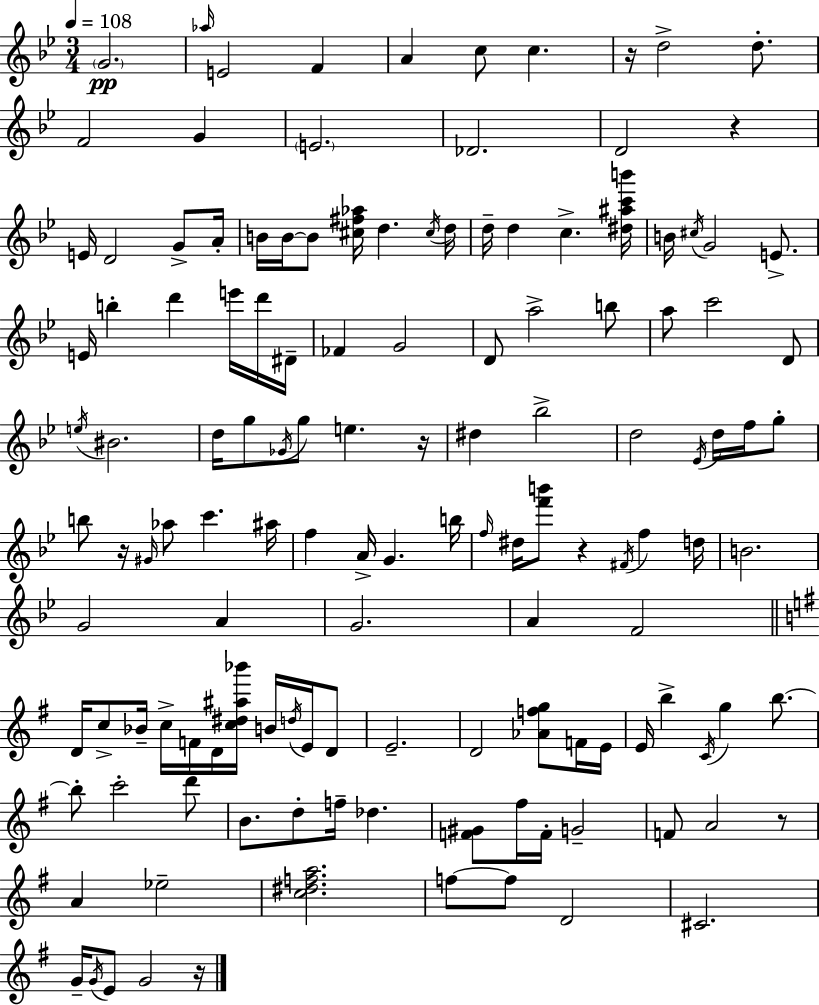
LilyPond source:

{
  \clef treble
  \numericTimeSignature
  \time 3/4
  \key bes \major
  \tempo 4 = 108
  \parenthesize g'2.\pp | \grace { aes''16 } e'2 f'4 | a'4 c''8 c''4. | r16 d''2-> d''8.-. | \break f'2 g'4 | \parenthesize e'2. | des'2. | d'2 r4 | \break e'16 d'2 g'8-> a'16-. | b'16 b'16~ b'8 <cis'' fis'' aes''>16 d''4. \acciaccatura { cis''16 } d''16 | d''16-- d''4 c''4.-> <dis'' ais'' c''' b'''>16 | b'16 \acciaccatura { cis''16 } g'2 e'8.-> | \break e'16 b''4-. d'''4 e'''16 d'''16 dis'16-- | fes'4 g'2 | d'8 a''2-> b''8 | a''8 c'''2 d'8 | \break \acciaccatura { e''16 } bis'2. | d''16 g''8 \acciaccatura { ges'16 } g''8 e''4. r16 | dis''4 bes''2-> | d''2 \acciaccatura { ees'16 } d''16 f''16 g''8-. | \break b''8 r16 \grace { gis'16 } aes''8 c'''4. ais''16 | f''4 a'16-> g'4. b''16 | \grace { f''16 } dis''16 <f''' b'''>8 r4 \acciaccatura { fis'16 } f''4 d''16 | b'2. | \break g'2 a'4 | g'2. | a'4 f'2 | \bar "||" \break \key g \major d'16 c''8-> bes'16-- c''16-> f'16 d'16 <c'' dis'' ais'' bes'''>16 b'16 \acciaccatura { d''16 } e'16 d'8 | e'2.-- | d'2 <aes' f'' g''>8 f'16 e'16 | e'16 b''4-> \acciaccatura { c'16 } g''4 b''8.~ | \break b''8-. c'''2-. d'''8 | b'8. d''8-. f''16-- des''4. | <f' gis'>8 fis''16 f'16-. g'2-- | f'8 a'2 r8 | \break a'4 ees''2-- | <c'' dis'' f'' a''>2. | f''8~ f''8 d'2 | cis'2. | \break g'16-- \acciaccatura { g'16 } e'8 g'2 r16 | \bar "|."
}